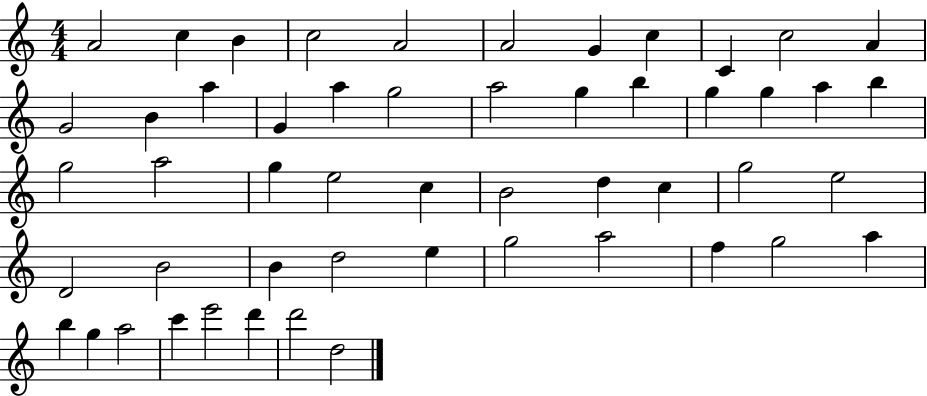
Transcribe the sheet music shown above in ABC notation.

X:1
T:
M:4/4
L:1/8
K:C
A4 c2 B2 | c4 A4 | A4 G2 c2 | C2 c4 A2 |
G4 B2 a2 | G2 a2 g4 | a4 g2 b2 | g2 g2 a2 b2 |
g4 a4 | g2 e4 c2 | B4 d2 c2 | g4 e4 |
D4 B4 | B2 d4 e2 | g4 a4 | f2 g4 a2 |
b2 g2 a4 | c'2 e'4 d'2 | d'4 d4 |]